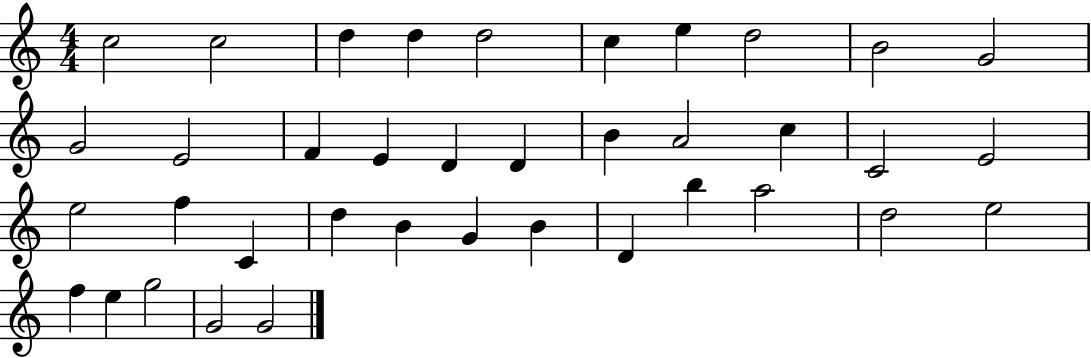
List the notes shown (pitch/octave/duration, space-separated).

C5/h C5/h D5/q D5/q D5/h C5/q E5/q D5/h B4/h G4/h G4/h E4/h F4/q E4/q D4/q D4/q B4/q A4/h C5/q C4/h E4/h E5/h F5/q C4/q D5/q B4/q G4/q B4/q D4/q B5/q A5/h D5/h E5/h F5/q E5/q G5/h G4/h G4/h